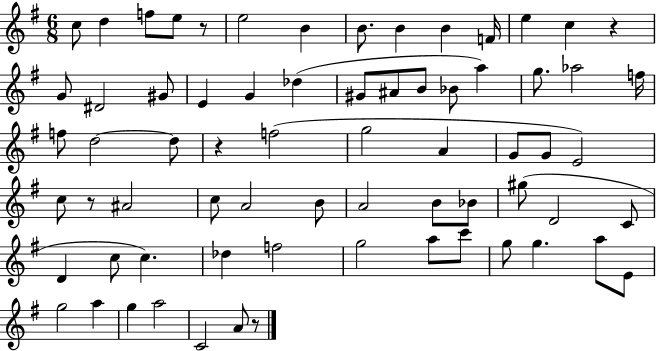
C5/e D5/q F5/e E5/e R/e E5/h B4/q B4/e. B4/q B4/q F4/s E5/q C5/q R/q G4/e D#4/h G#4/e E4/q G4/q Db5/q G#4/e A#4/e B4/e Bb4/e A5/q G5/e. Ab5/h F5/s F5/e D5/h D5/e R/q F5/h G5/h A4/q G4/e G4/e E4/h C5/e R/e A#4/h C5/e A4/h B4/e A4/h B4/e Bb4/e G#5/e D4/h C4/e D4/q C5/e C5/q. Db5/q F5/h G5/h A5/e C6/e G5/e G5/q. A5/e E4/e G5/h A5/q G5/q A5/h C4/h A4/e R/e